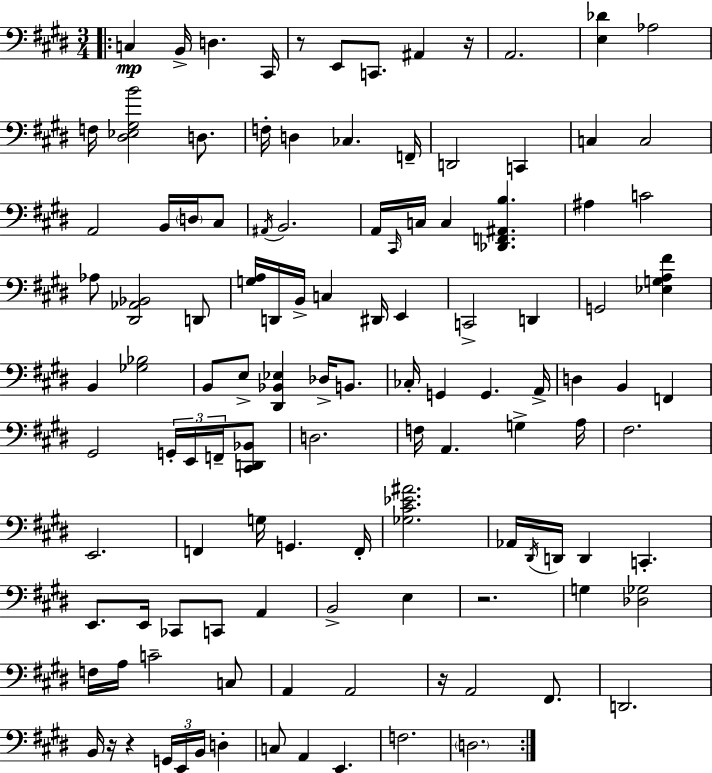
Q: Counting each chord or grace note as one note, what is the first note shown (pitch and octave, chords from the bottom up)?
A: C3